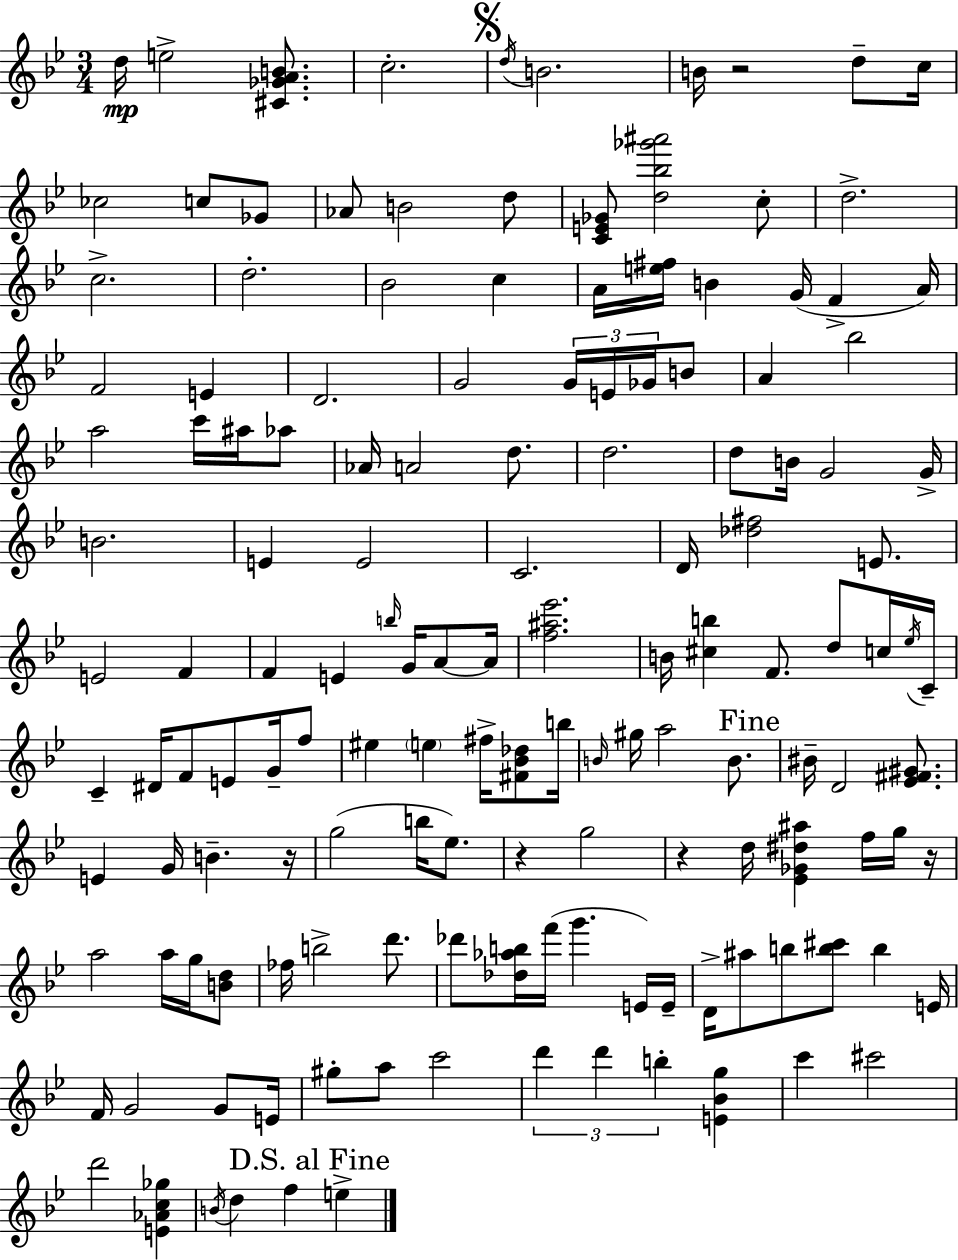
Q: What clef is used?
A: treble